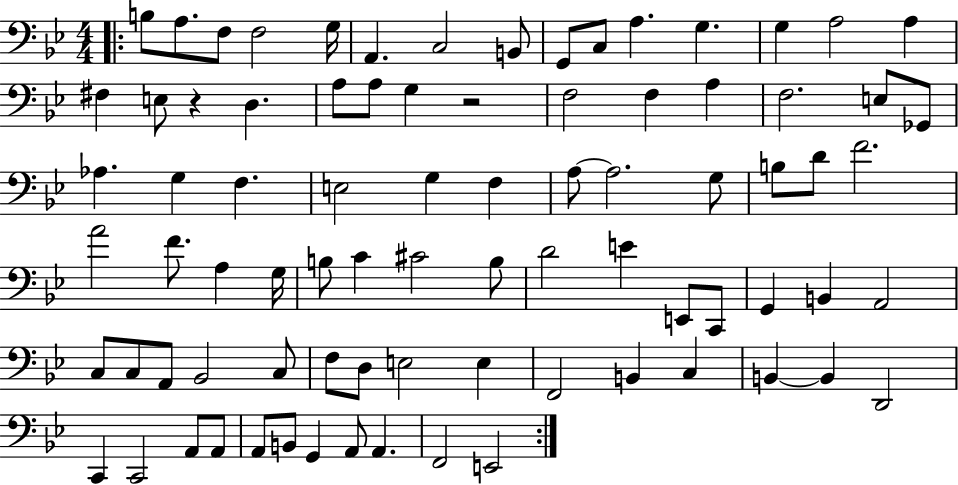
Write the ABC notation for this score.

X:1
T:
M:4/4
L:1/8
K:Bb clef=bass
|: =B, A,3/2 F, F,4 G,/2 | A,,3 C,4 =B,, | G,, C, A,3 G,3 | G,2 A,4 A,2 |
^F,2 =E, z2 D,3 | A, A, G,2 z4 | F,4 F,2 A,2 | F,6 =E, _G,, |
_A,3 G,2 F,3 | =E,4 G,2 F,2 | A,- A,6 G, | =B, D F6 |
A4 F3/2 A,2 G,/2 | =B, C2 ^C4 =B, | D4 =E2 =E,, C,, | G,,2 =B,,2 A,,4 |
C, C, A,, B,,4 C, | F, D, =E,4 =E,2 | F,,4 =B,,2 C,2 | =B,,2- =B,,2 D,,4 |
C,,2 C,,4 A,, A,, | A,, =B,, G,,2 A,, A,,3 | F,,4 =E,,4 :|